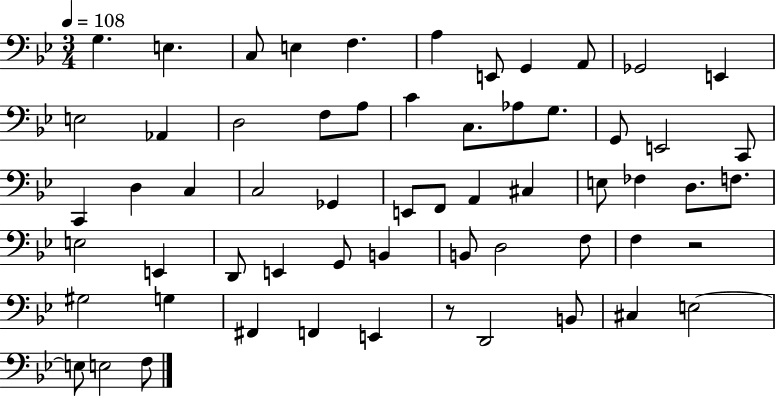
{
  \clef bass
  \numericTimeSignature
  \time 3/4
  \key bes \major
  \tempo 4 = 108
  g4. e4. | c8 e4 f4. | a4 e,8 g,4 a,8 | ges,2 e,4 | \break e2 aes,4 | d2 f8 a8 | c'4 c8. aes8 g8. | g,8 e,2 c,8 | \break c,4 d4 c4 | c2 ges,4 | e,8 f,8 a,4 cis4 | e8 fes4 d8. f8. | \break e2 e,4 | d,8 e,4 g,8 b,4 | b,8 d2 f8 | f4 r2 | \break gis2 g4 | fis,4 f,4 e,4 | r8 d,2 b,8 | cis4 e2~ | \break e8 e2 f8 | \bar "|."
}